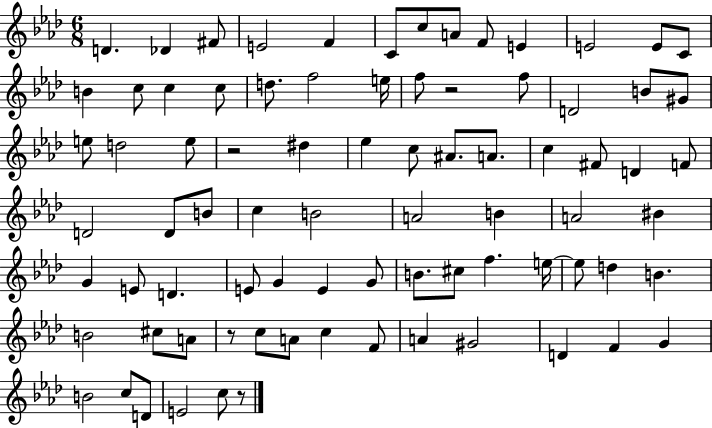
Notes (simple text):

D4/q. Db4/q F#4/e E4/h F4/q C4/e C5/e A4/e F4/e E4/q E4/h E4/e C4/e B4/q C5/e C5/q C5/e D5/e. F5/h E5/s F5/e R/h F5/e D4/h B4/e G#4/e E5/e D5/h E5/e R/h D#5/q Eb5/q C5/e A#4/e. A4/e. C5/q F#4/e D4/q F4/e D4/h D4/e B4/e C5/q B4/h A4/h B4/q A4/h B#4/q G4/q E4/e D4/q. E4/e G4/q E4/q G4/e B4/e. C#5/e F5/q. E5/s E5/e D5/q B4/q. B4/h C#5/e A4/e R/e C5/e A4/e C5/q F4/e A4/q G#4/h D4/q F4/q G4/q B4/h C5/e D4/e E4/h C5/e R/e